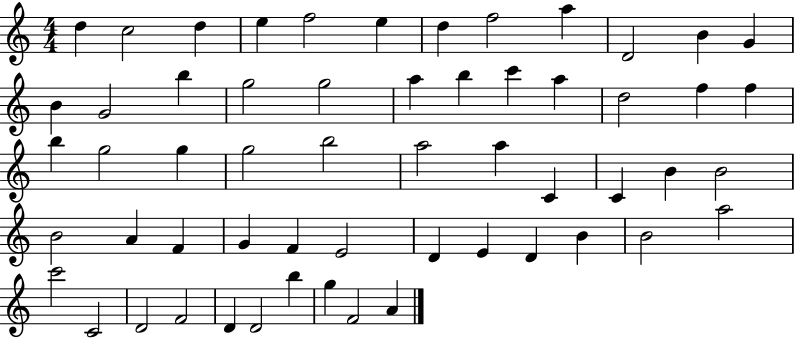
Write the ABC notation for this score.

X:1
T:
M:4/4
L:1/8
K:C
d2 c4 d2 | e2 f4 e2 | d2 f4 a2 | D4 B2 G2 |
B2 G4 b2 | g4 g4 | a2 b2 c'2 a2 | d4 f2 f2 |
b2 g4 g2 | g4 b4 | a4 a2 C2 | C2 B2 B4 |
B4 A2 F2 | G2 F2 E4 | D2 E2 D2 B2 | B4 a4 |
c'4 C4 | D4 F4 | D2 D4 b2 | g2 F4 A2 |]